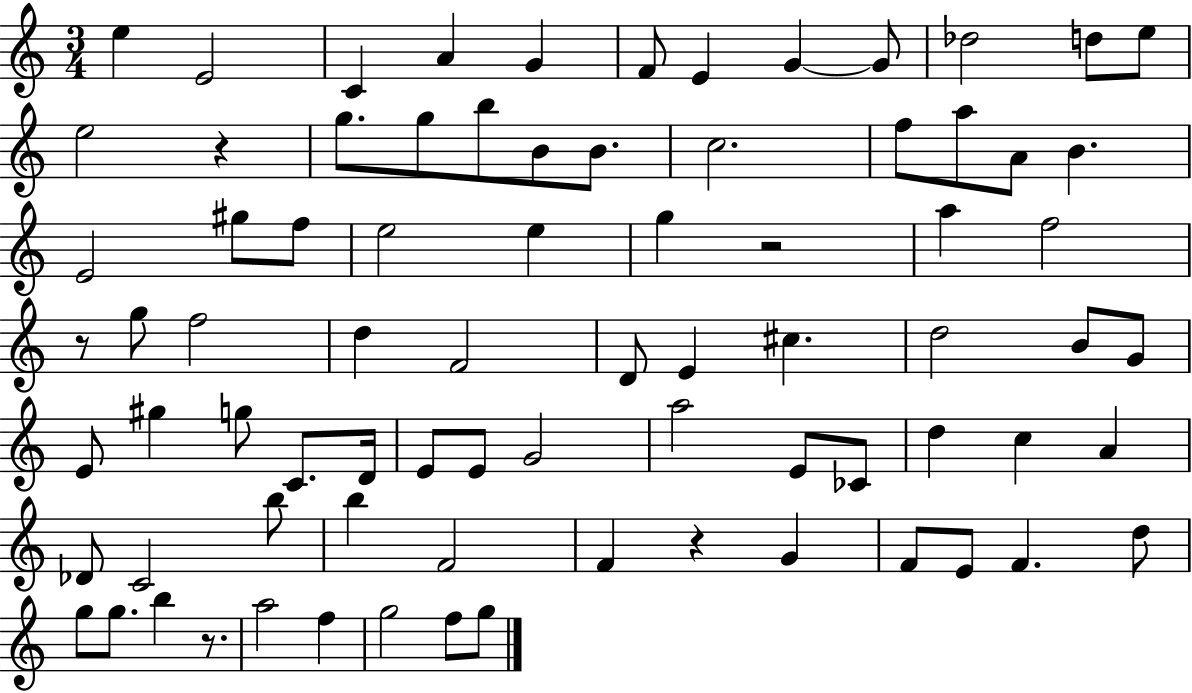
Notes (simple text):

E5/q E4/h C4/q A4/q G4/q F4/e E4/q G4/q G4/e Db5/h D5/e E5/e E5/h R/q G5/e. G5/e B5/e B4/e B4/e. C5/h. F5/e A5/e A4/e B4/q. E4/h G#5/e F5/e E5/h E5/q G5/q R/h A5/q F5/h R/e G5/e F5/h D5/q F4/h D4/e E4/q C#5/q. D5/h B4/e G4/e E4/e G#5/q G5/e C4/e. D4/s E4/e E4/e G4/h A5/h E4/e Cb4/e D5/q C5/q A4/q Db4/e C4/h B5/e B5/q F4/h F4/q R/q G4/q F4/e E4/e F4/q. D5/e G5/e G5/e. B5/q R/e. A5/h F5/q G5/h F5/e G5/e